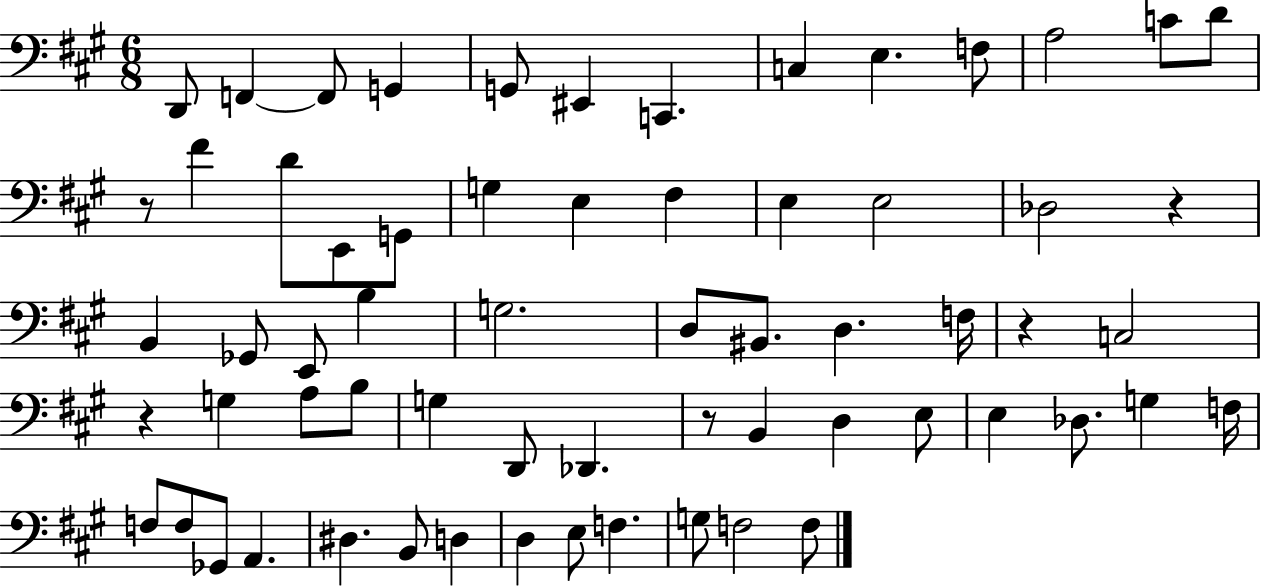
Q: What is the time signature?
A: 6/8